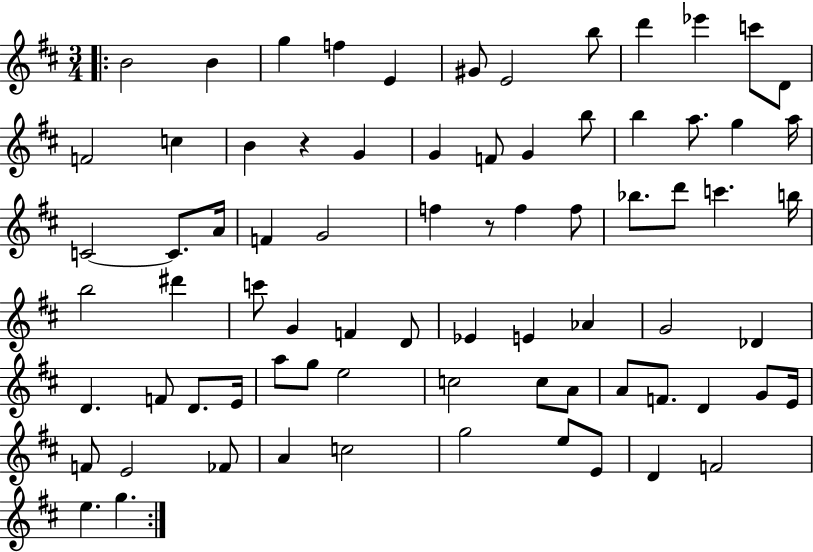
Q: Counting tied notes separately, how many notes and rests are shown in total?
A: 76